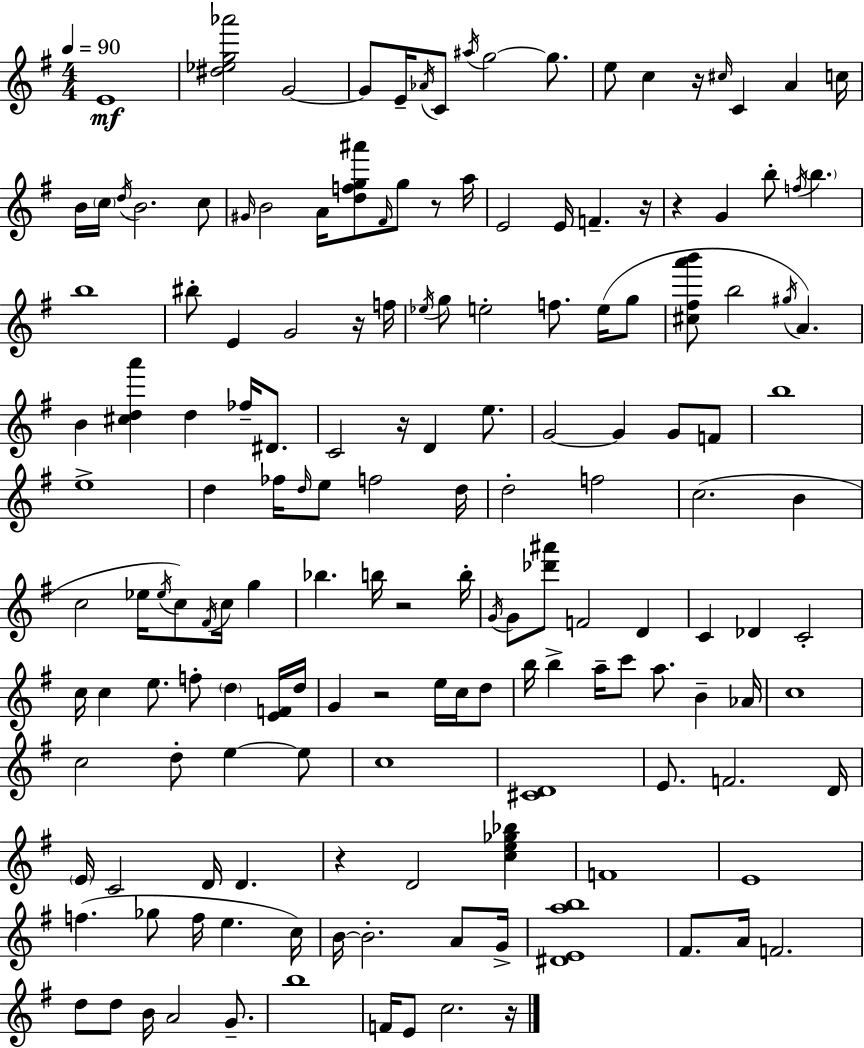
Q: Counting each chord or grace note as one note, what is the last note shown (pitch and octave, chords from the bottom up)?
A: C5